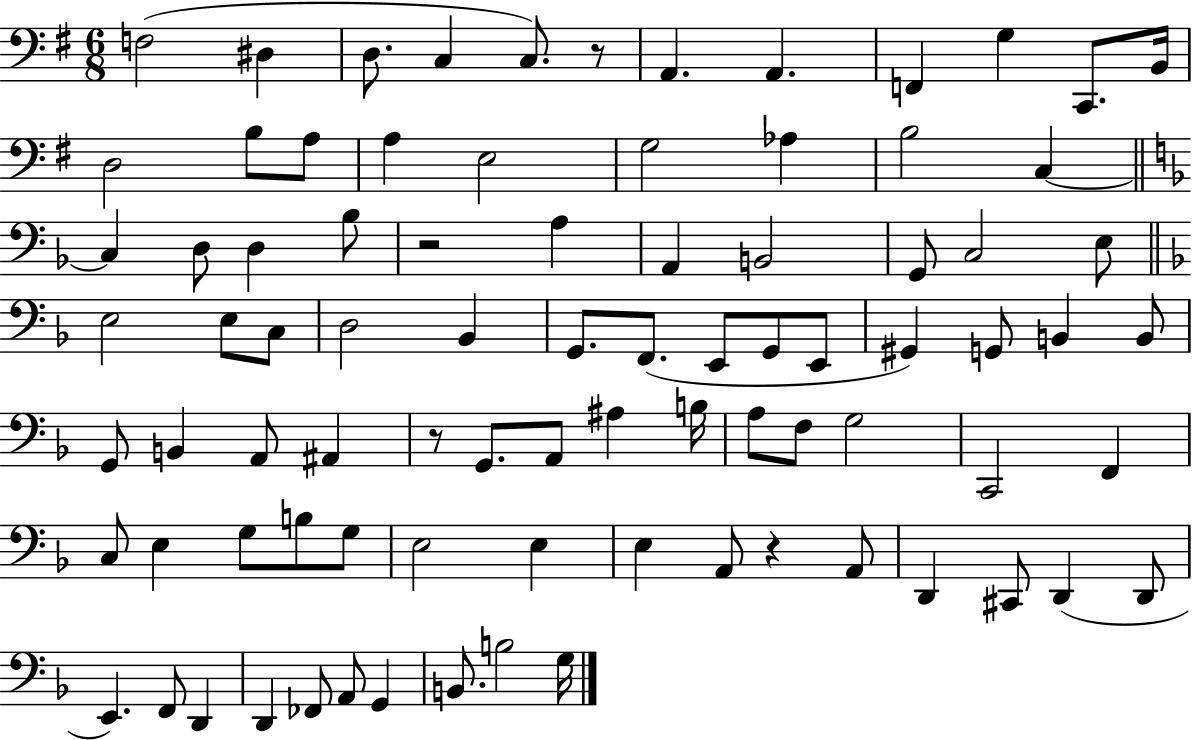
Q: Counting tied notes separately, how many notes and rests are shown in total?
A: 85